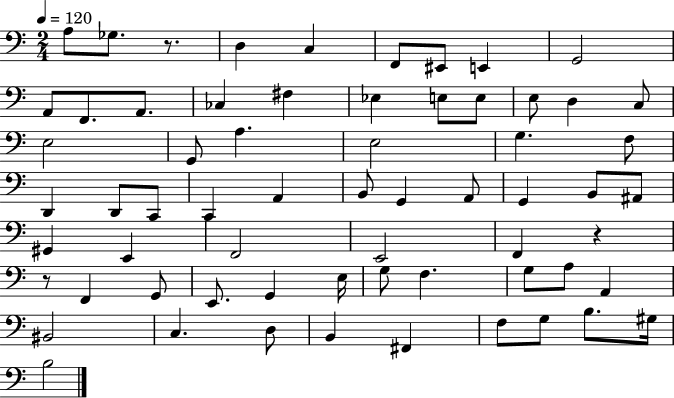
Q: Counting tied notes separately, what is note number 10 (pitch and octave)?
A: F2